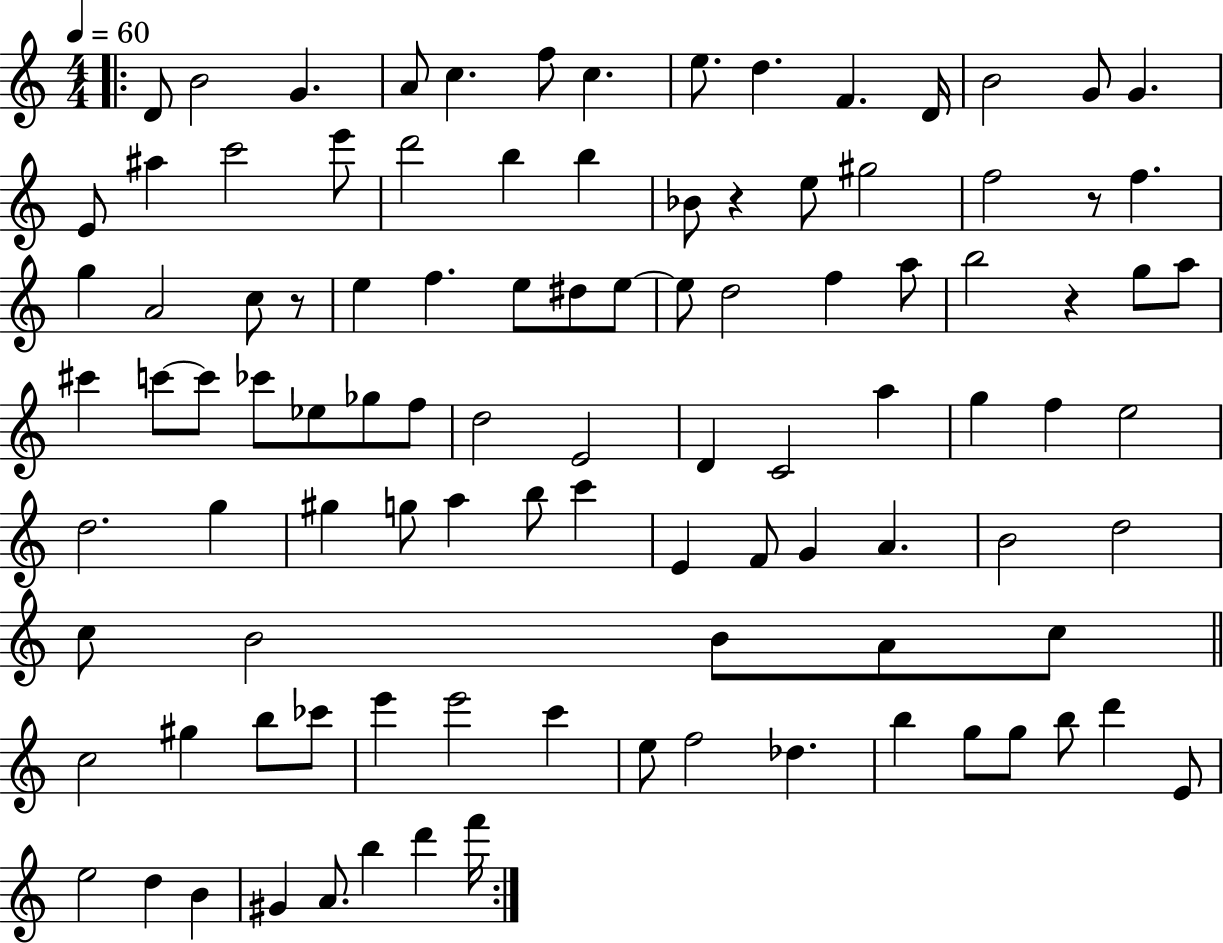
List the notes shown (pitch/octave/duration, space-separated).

D4/e B4/h G4/q. A4/e C5/q. F5/e C5/q. E5/e. D5/q. F4/q. D4/s B4/h G4/e G4/q. E4/e A#5/q C6/h E6/e D6/h B5/q B5/q Bb4/e R/q E5/e G#5/h F5/h R/e F5/q. G5/q A4/h C5/e R/e E5/q F5/q. E5/e D#5/e E5/e E5/e D5/h F5/q A5/e B5/h R/q G5/e A5/e C#6/q C6/e C6/e Cb6/e Eb5/e Gb5/e F5/e D5/h E4/h D4/q C4/h A5/q G5/q F5/q E5/h D5/h. G5/q G#5/q G5/e A5/q B5/e C6/q E4/q F4/e G4/q A4/q. B4/h D5/h C5/e B4/h B4/e A4/e C5/e C5/h G#5/q B5/e Cb6/e E6/q E6/h C6/q E5/e F5/h Db5/q. B5/q G5/e G5/e B5/e D6/q E4/e E5/h D5/q B4/q G#4/q A4/e. B5/q D6/q F6/s